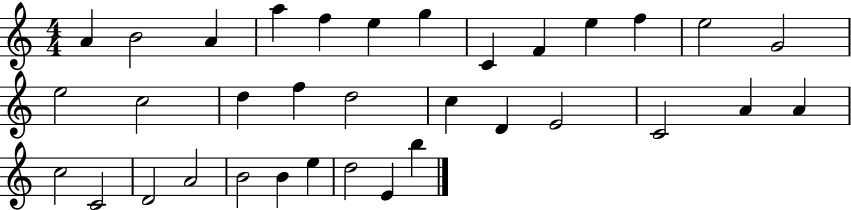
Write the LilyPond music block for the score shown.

{
  \clef treble
  \numericTimeSignature
  \time 4/4
  \key c \major
  a'4 b'2 a'4 | a''4 f''4 e''4 g''4 | c'4 f'4 e''4 f''4 | e''2 g'2 | \break e''2 c''2 | d''4 f''4 d''2 | c''4 d'4 e'2 | c'2 a'4 a'4 | \break c''2 c'2 | d'2 a'2 | b'2 b'4 e''4 | d''2 e'4 b''4 | \break \bar "|."
}